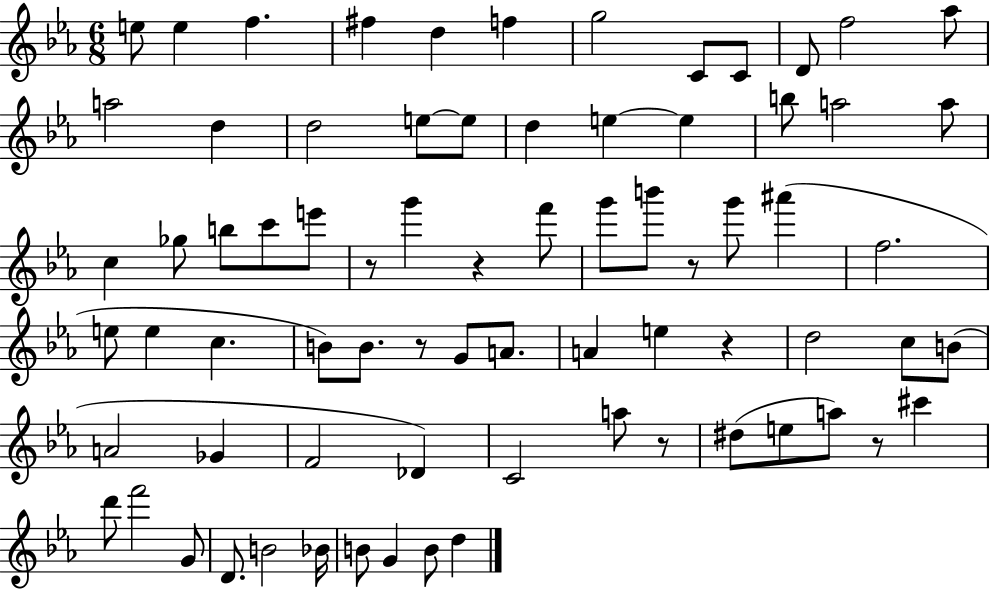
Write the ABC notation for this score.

X:1
T:
M:6/8
L:1/8
K:Eb
=e =e2 f3 | ^f2 d2 =f2 | g4 C C | D f4 a |
=a4 d2 | d4 =e- =e | d2 =e2- =e2 | =b =a4 =a |
c2 _g =b c' =e' | z g'2 z2 f' | g' =b' z g' (^a'2 | f6 |
=e =e2 c3 | =B) =B3/2 z G =A3/2 | =A2 =e2 z2 | d4 c (=B |
=A4 _G2 | F4 _D2) | C4 =a z | (^d =e =a) z ^c'2 |
d' f'4 G | D3/2 =B4 _B/2 | =B G2 =B d2 |]